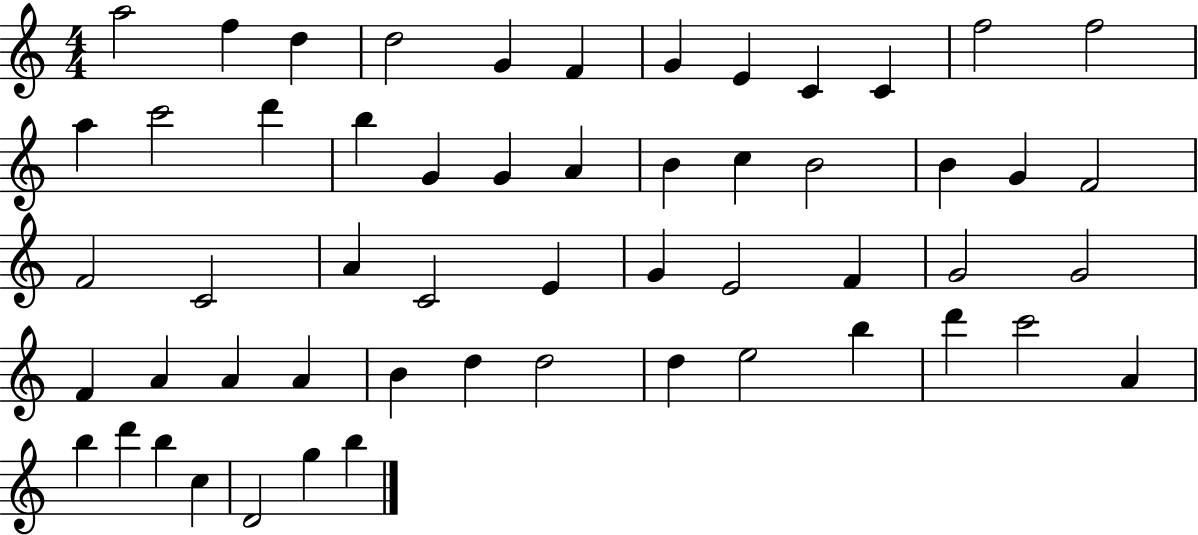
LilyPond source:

{
  \clef treble
  \numericTimeSignature
  \time 4/4
  \key c \major
  a''2 f''4 d''4 | d''2 g'4 f'4 | g'4 e'4 c'4 c'4 | f''2 f''2 | \break a''4 c'''2 d'''4 | b''4 g'4 g'4 a'4 | b'4 c''4 b'2 | b'4 g'4 f'2 | \break f'2 c'2 | a'4 c'2 e'4 | g'4 e'2 f'4 | g'2 g'2 | \break f'4 a'4 a'4 a'4 | b'4 d''4 d''2 | d''4 e''2 b''4 | d'''4 c'''2 a'4 | \break b''4 d'''4 b''4 c''4 | d'2 g''4 b''4 | \bar "|."
}